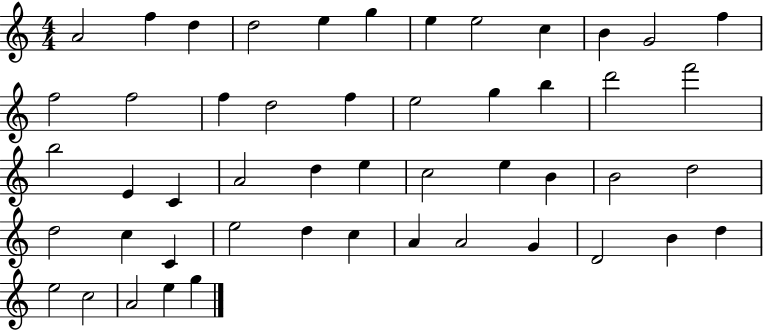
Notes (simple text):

A4/h F5/q D5/q D5/h E5/q G5/q E5/q E5/h C5/q B4/q G4/h F5/q F5/h F5/h F5/q D5/h F5/q E5/h G5/q B5/q D6/h F6/h B5/h E4/q C4/q A4/h D5/q E5/q C5/h E5/q B4/q B4/h D5/h D5/h C5/q C4/q E5/h D5/q C5/q A4/q A4/h G4/q D4/h B4/q D5/q E5/h C5/h A4/h E5/q G5/q